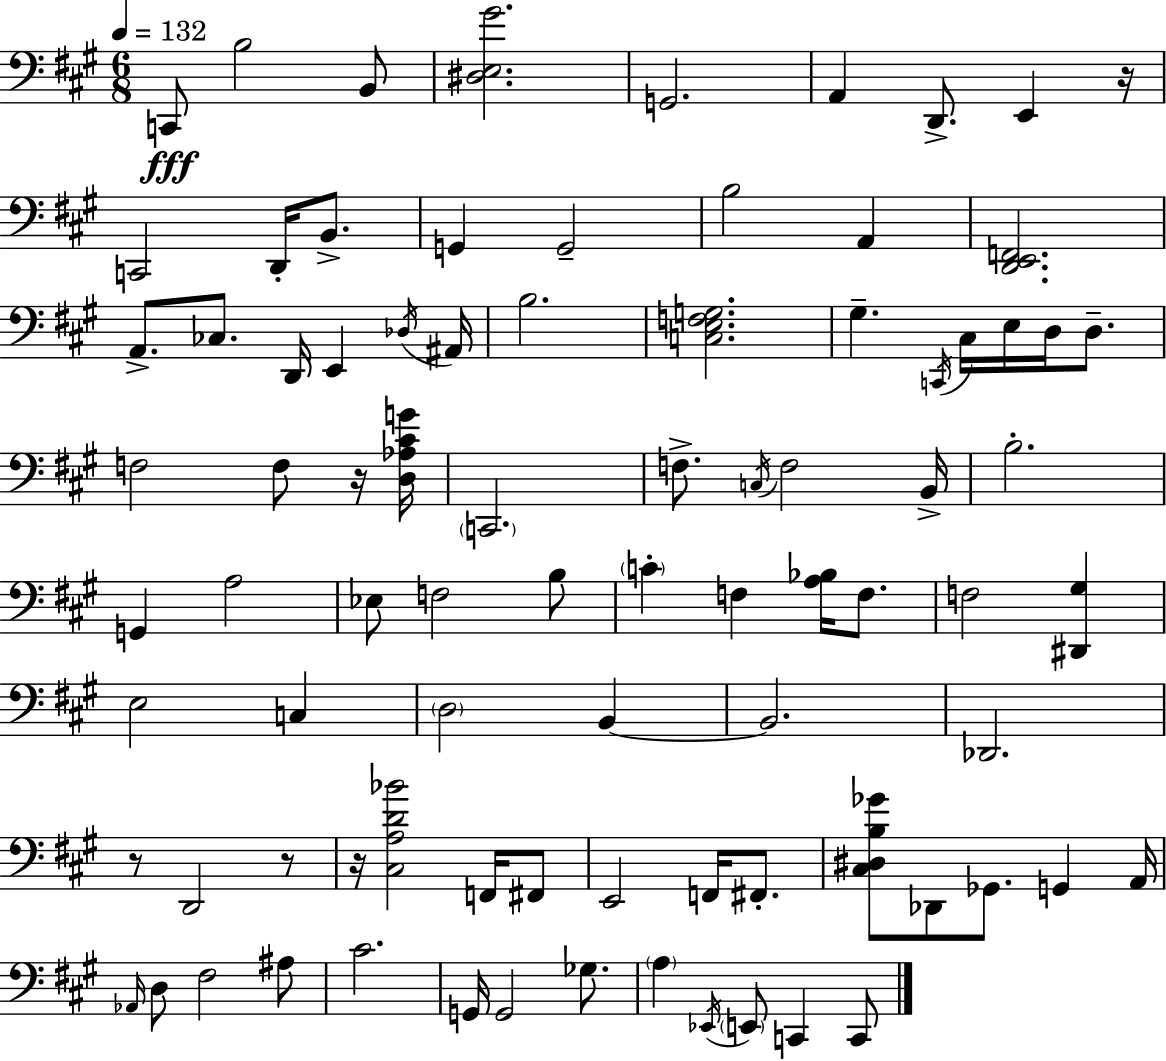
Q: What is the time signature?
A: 6/8